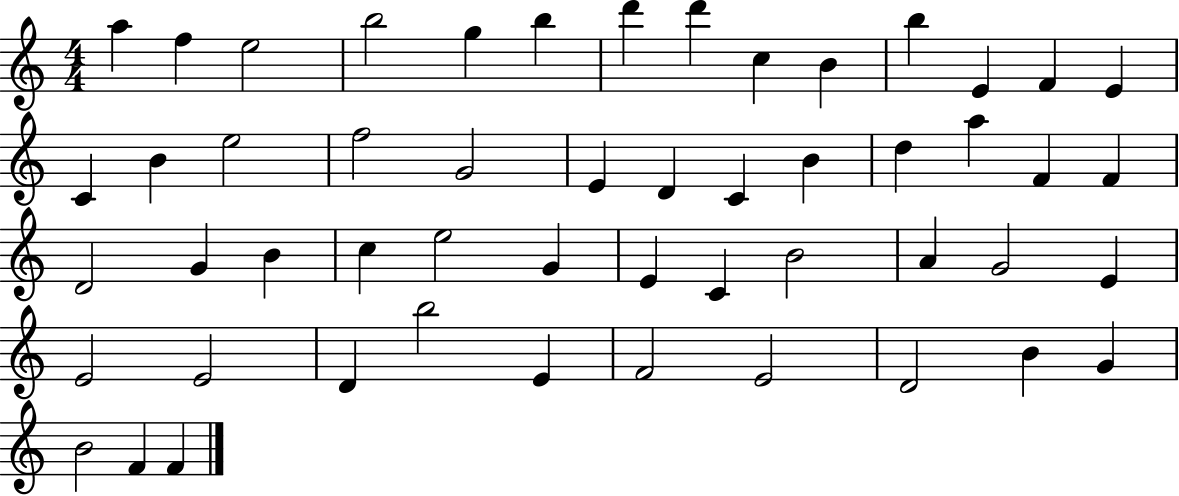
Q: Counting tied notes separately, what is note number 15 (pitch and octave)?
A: C4